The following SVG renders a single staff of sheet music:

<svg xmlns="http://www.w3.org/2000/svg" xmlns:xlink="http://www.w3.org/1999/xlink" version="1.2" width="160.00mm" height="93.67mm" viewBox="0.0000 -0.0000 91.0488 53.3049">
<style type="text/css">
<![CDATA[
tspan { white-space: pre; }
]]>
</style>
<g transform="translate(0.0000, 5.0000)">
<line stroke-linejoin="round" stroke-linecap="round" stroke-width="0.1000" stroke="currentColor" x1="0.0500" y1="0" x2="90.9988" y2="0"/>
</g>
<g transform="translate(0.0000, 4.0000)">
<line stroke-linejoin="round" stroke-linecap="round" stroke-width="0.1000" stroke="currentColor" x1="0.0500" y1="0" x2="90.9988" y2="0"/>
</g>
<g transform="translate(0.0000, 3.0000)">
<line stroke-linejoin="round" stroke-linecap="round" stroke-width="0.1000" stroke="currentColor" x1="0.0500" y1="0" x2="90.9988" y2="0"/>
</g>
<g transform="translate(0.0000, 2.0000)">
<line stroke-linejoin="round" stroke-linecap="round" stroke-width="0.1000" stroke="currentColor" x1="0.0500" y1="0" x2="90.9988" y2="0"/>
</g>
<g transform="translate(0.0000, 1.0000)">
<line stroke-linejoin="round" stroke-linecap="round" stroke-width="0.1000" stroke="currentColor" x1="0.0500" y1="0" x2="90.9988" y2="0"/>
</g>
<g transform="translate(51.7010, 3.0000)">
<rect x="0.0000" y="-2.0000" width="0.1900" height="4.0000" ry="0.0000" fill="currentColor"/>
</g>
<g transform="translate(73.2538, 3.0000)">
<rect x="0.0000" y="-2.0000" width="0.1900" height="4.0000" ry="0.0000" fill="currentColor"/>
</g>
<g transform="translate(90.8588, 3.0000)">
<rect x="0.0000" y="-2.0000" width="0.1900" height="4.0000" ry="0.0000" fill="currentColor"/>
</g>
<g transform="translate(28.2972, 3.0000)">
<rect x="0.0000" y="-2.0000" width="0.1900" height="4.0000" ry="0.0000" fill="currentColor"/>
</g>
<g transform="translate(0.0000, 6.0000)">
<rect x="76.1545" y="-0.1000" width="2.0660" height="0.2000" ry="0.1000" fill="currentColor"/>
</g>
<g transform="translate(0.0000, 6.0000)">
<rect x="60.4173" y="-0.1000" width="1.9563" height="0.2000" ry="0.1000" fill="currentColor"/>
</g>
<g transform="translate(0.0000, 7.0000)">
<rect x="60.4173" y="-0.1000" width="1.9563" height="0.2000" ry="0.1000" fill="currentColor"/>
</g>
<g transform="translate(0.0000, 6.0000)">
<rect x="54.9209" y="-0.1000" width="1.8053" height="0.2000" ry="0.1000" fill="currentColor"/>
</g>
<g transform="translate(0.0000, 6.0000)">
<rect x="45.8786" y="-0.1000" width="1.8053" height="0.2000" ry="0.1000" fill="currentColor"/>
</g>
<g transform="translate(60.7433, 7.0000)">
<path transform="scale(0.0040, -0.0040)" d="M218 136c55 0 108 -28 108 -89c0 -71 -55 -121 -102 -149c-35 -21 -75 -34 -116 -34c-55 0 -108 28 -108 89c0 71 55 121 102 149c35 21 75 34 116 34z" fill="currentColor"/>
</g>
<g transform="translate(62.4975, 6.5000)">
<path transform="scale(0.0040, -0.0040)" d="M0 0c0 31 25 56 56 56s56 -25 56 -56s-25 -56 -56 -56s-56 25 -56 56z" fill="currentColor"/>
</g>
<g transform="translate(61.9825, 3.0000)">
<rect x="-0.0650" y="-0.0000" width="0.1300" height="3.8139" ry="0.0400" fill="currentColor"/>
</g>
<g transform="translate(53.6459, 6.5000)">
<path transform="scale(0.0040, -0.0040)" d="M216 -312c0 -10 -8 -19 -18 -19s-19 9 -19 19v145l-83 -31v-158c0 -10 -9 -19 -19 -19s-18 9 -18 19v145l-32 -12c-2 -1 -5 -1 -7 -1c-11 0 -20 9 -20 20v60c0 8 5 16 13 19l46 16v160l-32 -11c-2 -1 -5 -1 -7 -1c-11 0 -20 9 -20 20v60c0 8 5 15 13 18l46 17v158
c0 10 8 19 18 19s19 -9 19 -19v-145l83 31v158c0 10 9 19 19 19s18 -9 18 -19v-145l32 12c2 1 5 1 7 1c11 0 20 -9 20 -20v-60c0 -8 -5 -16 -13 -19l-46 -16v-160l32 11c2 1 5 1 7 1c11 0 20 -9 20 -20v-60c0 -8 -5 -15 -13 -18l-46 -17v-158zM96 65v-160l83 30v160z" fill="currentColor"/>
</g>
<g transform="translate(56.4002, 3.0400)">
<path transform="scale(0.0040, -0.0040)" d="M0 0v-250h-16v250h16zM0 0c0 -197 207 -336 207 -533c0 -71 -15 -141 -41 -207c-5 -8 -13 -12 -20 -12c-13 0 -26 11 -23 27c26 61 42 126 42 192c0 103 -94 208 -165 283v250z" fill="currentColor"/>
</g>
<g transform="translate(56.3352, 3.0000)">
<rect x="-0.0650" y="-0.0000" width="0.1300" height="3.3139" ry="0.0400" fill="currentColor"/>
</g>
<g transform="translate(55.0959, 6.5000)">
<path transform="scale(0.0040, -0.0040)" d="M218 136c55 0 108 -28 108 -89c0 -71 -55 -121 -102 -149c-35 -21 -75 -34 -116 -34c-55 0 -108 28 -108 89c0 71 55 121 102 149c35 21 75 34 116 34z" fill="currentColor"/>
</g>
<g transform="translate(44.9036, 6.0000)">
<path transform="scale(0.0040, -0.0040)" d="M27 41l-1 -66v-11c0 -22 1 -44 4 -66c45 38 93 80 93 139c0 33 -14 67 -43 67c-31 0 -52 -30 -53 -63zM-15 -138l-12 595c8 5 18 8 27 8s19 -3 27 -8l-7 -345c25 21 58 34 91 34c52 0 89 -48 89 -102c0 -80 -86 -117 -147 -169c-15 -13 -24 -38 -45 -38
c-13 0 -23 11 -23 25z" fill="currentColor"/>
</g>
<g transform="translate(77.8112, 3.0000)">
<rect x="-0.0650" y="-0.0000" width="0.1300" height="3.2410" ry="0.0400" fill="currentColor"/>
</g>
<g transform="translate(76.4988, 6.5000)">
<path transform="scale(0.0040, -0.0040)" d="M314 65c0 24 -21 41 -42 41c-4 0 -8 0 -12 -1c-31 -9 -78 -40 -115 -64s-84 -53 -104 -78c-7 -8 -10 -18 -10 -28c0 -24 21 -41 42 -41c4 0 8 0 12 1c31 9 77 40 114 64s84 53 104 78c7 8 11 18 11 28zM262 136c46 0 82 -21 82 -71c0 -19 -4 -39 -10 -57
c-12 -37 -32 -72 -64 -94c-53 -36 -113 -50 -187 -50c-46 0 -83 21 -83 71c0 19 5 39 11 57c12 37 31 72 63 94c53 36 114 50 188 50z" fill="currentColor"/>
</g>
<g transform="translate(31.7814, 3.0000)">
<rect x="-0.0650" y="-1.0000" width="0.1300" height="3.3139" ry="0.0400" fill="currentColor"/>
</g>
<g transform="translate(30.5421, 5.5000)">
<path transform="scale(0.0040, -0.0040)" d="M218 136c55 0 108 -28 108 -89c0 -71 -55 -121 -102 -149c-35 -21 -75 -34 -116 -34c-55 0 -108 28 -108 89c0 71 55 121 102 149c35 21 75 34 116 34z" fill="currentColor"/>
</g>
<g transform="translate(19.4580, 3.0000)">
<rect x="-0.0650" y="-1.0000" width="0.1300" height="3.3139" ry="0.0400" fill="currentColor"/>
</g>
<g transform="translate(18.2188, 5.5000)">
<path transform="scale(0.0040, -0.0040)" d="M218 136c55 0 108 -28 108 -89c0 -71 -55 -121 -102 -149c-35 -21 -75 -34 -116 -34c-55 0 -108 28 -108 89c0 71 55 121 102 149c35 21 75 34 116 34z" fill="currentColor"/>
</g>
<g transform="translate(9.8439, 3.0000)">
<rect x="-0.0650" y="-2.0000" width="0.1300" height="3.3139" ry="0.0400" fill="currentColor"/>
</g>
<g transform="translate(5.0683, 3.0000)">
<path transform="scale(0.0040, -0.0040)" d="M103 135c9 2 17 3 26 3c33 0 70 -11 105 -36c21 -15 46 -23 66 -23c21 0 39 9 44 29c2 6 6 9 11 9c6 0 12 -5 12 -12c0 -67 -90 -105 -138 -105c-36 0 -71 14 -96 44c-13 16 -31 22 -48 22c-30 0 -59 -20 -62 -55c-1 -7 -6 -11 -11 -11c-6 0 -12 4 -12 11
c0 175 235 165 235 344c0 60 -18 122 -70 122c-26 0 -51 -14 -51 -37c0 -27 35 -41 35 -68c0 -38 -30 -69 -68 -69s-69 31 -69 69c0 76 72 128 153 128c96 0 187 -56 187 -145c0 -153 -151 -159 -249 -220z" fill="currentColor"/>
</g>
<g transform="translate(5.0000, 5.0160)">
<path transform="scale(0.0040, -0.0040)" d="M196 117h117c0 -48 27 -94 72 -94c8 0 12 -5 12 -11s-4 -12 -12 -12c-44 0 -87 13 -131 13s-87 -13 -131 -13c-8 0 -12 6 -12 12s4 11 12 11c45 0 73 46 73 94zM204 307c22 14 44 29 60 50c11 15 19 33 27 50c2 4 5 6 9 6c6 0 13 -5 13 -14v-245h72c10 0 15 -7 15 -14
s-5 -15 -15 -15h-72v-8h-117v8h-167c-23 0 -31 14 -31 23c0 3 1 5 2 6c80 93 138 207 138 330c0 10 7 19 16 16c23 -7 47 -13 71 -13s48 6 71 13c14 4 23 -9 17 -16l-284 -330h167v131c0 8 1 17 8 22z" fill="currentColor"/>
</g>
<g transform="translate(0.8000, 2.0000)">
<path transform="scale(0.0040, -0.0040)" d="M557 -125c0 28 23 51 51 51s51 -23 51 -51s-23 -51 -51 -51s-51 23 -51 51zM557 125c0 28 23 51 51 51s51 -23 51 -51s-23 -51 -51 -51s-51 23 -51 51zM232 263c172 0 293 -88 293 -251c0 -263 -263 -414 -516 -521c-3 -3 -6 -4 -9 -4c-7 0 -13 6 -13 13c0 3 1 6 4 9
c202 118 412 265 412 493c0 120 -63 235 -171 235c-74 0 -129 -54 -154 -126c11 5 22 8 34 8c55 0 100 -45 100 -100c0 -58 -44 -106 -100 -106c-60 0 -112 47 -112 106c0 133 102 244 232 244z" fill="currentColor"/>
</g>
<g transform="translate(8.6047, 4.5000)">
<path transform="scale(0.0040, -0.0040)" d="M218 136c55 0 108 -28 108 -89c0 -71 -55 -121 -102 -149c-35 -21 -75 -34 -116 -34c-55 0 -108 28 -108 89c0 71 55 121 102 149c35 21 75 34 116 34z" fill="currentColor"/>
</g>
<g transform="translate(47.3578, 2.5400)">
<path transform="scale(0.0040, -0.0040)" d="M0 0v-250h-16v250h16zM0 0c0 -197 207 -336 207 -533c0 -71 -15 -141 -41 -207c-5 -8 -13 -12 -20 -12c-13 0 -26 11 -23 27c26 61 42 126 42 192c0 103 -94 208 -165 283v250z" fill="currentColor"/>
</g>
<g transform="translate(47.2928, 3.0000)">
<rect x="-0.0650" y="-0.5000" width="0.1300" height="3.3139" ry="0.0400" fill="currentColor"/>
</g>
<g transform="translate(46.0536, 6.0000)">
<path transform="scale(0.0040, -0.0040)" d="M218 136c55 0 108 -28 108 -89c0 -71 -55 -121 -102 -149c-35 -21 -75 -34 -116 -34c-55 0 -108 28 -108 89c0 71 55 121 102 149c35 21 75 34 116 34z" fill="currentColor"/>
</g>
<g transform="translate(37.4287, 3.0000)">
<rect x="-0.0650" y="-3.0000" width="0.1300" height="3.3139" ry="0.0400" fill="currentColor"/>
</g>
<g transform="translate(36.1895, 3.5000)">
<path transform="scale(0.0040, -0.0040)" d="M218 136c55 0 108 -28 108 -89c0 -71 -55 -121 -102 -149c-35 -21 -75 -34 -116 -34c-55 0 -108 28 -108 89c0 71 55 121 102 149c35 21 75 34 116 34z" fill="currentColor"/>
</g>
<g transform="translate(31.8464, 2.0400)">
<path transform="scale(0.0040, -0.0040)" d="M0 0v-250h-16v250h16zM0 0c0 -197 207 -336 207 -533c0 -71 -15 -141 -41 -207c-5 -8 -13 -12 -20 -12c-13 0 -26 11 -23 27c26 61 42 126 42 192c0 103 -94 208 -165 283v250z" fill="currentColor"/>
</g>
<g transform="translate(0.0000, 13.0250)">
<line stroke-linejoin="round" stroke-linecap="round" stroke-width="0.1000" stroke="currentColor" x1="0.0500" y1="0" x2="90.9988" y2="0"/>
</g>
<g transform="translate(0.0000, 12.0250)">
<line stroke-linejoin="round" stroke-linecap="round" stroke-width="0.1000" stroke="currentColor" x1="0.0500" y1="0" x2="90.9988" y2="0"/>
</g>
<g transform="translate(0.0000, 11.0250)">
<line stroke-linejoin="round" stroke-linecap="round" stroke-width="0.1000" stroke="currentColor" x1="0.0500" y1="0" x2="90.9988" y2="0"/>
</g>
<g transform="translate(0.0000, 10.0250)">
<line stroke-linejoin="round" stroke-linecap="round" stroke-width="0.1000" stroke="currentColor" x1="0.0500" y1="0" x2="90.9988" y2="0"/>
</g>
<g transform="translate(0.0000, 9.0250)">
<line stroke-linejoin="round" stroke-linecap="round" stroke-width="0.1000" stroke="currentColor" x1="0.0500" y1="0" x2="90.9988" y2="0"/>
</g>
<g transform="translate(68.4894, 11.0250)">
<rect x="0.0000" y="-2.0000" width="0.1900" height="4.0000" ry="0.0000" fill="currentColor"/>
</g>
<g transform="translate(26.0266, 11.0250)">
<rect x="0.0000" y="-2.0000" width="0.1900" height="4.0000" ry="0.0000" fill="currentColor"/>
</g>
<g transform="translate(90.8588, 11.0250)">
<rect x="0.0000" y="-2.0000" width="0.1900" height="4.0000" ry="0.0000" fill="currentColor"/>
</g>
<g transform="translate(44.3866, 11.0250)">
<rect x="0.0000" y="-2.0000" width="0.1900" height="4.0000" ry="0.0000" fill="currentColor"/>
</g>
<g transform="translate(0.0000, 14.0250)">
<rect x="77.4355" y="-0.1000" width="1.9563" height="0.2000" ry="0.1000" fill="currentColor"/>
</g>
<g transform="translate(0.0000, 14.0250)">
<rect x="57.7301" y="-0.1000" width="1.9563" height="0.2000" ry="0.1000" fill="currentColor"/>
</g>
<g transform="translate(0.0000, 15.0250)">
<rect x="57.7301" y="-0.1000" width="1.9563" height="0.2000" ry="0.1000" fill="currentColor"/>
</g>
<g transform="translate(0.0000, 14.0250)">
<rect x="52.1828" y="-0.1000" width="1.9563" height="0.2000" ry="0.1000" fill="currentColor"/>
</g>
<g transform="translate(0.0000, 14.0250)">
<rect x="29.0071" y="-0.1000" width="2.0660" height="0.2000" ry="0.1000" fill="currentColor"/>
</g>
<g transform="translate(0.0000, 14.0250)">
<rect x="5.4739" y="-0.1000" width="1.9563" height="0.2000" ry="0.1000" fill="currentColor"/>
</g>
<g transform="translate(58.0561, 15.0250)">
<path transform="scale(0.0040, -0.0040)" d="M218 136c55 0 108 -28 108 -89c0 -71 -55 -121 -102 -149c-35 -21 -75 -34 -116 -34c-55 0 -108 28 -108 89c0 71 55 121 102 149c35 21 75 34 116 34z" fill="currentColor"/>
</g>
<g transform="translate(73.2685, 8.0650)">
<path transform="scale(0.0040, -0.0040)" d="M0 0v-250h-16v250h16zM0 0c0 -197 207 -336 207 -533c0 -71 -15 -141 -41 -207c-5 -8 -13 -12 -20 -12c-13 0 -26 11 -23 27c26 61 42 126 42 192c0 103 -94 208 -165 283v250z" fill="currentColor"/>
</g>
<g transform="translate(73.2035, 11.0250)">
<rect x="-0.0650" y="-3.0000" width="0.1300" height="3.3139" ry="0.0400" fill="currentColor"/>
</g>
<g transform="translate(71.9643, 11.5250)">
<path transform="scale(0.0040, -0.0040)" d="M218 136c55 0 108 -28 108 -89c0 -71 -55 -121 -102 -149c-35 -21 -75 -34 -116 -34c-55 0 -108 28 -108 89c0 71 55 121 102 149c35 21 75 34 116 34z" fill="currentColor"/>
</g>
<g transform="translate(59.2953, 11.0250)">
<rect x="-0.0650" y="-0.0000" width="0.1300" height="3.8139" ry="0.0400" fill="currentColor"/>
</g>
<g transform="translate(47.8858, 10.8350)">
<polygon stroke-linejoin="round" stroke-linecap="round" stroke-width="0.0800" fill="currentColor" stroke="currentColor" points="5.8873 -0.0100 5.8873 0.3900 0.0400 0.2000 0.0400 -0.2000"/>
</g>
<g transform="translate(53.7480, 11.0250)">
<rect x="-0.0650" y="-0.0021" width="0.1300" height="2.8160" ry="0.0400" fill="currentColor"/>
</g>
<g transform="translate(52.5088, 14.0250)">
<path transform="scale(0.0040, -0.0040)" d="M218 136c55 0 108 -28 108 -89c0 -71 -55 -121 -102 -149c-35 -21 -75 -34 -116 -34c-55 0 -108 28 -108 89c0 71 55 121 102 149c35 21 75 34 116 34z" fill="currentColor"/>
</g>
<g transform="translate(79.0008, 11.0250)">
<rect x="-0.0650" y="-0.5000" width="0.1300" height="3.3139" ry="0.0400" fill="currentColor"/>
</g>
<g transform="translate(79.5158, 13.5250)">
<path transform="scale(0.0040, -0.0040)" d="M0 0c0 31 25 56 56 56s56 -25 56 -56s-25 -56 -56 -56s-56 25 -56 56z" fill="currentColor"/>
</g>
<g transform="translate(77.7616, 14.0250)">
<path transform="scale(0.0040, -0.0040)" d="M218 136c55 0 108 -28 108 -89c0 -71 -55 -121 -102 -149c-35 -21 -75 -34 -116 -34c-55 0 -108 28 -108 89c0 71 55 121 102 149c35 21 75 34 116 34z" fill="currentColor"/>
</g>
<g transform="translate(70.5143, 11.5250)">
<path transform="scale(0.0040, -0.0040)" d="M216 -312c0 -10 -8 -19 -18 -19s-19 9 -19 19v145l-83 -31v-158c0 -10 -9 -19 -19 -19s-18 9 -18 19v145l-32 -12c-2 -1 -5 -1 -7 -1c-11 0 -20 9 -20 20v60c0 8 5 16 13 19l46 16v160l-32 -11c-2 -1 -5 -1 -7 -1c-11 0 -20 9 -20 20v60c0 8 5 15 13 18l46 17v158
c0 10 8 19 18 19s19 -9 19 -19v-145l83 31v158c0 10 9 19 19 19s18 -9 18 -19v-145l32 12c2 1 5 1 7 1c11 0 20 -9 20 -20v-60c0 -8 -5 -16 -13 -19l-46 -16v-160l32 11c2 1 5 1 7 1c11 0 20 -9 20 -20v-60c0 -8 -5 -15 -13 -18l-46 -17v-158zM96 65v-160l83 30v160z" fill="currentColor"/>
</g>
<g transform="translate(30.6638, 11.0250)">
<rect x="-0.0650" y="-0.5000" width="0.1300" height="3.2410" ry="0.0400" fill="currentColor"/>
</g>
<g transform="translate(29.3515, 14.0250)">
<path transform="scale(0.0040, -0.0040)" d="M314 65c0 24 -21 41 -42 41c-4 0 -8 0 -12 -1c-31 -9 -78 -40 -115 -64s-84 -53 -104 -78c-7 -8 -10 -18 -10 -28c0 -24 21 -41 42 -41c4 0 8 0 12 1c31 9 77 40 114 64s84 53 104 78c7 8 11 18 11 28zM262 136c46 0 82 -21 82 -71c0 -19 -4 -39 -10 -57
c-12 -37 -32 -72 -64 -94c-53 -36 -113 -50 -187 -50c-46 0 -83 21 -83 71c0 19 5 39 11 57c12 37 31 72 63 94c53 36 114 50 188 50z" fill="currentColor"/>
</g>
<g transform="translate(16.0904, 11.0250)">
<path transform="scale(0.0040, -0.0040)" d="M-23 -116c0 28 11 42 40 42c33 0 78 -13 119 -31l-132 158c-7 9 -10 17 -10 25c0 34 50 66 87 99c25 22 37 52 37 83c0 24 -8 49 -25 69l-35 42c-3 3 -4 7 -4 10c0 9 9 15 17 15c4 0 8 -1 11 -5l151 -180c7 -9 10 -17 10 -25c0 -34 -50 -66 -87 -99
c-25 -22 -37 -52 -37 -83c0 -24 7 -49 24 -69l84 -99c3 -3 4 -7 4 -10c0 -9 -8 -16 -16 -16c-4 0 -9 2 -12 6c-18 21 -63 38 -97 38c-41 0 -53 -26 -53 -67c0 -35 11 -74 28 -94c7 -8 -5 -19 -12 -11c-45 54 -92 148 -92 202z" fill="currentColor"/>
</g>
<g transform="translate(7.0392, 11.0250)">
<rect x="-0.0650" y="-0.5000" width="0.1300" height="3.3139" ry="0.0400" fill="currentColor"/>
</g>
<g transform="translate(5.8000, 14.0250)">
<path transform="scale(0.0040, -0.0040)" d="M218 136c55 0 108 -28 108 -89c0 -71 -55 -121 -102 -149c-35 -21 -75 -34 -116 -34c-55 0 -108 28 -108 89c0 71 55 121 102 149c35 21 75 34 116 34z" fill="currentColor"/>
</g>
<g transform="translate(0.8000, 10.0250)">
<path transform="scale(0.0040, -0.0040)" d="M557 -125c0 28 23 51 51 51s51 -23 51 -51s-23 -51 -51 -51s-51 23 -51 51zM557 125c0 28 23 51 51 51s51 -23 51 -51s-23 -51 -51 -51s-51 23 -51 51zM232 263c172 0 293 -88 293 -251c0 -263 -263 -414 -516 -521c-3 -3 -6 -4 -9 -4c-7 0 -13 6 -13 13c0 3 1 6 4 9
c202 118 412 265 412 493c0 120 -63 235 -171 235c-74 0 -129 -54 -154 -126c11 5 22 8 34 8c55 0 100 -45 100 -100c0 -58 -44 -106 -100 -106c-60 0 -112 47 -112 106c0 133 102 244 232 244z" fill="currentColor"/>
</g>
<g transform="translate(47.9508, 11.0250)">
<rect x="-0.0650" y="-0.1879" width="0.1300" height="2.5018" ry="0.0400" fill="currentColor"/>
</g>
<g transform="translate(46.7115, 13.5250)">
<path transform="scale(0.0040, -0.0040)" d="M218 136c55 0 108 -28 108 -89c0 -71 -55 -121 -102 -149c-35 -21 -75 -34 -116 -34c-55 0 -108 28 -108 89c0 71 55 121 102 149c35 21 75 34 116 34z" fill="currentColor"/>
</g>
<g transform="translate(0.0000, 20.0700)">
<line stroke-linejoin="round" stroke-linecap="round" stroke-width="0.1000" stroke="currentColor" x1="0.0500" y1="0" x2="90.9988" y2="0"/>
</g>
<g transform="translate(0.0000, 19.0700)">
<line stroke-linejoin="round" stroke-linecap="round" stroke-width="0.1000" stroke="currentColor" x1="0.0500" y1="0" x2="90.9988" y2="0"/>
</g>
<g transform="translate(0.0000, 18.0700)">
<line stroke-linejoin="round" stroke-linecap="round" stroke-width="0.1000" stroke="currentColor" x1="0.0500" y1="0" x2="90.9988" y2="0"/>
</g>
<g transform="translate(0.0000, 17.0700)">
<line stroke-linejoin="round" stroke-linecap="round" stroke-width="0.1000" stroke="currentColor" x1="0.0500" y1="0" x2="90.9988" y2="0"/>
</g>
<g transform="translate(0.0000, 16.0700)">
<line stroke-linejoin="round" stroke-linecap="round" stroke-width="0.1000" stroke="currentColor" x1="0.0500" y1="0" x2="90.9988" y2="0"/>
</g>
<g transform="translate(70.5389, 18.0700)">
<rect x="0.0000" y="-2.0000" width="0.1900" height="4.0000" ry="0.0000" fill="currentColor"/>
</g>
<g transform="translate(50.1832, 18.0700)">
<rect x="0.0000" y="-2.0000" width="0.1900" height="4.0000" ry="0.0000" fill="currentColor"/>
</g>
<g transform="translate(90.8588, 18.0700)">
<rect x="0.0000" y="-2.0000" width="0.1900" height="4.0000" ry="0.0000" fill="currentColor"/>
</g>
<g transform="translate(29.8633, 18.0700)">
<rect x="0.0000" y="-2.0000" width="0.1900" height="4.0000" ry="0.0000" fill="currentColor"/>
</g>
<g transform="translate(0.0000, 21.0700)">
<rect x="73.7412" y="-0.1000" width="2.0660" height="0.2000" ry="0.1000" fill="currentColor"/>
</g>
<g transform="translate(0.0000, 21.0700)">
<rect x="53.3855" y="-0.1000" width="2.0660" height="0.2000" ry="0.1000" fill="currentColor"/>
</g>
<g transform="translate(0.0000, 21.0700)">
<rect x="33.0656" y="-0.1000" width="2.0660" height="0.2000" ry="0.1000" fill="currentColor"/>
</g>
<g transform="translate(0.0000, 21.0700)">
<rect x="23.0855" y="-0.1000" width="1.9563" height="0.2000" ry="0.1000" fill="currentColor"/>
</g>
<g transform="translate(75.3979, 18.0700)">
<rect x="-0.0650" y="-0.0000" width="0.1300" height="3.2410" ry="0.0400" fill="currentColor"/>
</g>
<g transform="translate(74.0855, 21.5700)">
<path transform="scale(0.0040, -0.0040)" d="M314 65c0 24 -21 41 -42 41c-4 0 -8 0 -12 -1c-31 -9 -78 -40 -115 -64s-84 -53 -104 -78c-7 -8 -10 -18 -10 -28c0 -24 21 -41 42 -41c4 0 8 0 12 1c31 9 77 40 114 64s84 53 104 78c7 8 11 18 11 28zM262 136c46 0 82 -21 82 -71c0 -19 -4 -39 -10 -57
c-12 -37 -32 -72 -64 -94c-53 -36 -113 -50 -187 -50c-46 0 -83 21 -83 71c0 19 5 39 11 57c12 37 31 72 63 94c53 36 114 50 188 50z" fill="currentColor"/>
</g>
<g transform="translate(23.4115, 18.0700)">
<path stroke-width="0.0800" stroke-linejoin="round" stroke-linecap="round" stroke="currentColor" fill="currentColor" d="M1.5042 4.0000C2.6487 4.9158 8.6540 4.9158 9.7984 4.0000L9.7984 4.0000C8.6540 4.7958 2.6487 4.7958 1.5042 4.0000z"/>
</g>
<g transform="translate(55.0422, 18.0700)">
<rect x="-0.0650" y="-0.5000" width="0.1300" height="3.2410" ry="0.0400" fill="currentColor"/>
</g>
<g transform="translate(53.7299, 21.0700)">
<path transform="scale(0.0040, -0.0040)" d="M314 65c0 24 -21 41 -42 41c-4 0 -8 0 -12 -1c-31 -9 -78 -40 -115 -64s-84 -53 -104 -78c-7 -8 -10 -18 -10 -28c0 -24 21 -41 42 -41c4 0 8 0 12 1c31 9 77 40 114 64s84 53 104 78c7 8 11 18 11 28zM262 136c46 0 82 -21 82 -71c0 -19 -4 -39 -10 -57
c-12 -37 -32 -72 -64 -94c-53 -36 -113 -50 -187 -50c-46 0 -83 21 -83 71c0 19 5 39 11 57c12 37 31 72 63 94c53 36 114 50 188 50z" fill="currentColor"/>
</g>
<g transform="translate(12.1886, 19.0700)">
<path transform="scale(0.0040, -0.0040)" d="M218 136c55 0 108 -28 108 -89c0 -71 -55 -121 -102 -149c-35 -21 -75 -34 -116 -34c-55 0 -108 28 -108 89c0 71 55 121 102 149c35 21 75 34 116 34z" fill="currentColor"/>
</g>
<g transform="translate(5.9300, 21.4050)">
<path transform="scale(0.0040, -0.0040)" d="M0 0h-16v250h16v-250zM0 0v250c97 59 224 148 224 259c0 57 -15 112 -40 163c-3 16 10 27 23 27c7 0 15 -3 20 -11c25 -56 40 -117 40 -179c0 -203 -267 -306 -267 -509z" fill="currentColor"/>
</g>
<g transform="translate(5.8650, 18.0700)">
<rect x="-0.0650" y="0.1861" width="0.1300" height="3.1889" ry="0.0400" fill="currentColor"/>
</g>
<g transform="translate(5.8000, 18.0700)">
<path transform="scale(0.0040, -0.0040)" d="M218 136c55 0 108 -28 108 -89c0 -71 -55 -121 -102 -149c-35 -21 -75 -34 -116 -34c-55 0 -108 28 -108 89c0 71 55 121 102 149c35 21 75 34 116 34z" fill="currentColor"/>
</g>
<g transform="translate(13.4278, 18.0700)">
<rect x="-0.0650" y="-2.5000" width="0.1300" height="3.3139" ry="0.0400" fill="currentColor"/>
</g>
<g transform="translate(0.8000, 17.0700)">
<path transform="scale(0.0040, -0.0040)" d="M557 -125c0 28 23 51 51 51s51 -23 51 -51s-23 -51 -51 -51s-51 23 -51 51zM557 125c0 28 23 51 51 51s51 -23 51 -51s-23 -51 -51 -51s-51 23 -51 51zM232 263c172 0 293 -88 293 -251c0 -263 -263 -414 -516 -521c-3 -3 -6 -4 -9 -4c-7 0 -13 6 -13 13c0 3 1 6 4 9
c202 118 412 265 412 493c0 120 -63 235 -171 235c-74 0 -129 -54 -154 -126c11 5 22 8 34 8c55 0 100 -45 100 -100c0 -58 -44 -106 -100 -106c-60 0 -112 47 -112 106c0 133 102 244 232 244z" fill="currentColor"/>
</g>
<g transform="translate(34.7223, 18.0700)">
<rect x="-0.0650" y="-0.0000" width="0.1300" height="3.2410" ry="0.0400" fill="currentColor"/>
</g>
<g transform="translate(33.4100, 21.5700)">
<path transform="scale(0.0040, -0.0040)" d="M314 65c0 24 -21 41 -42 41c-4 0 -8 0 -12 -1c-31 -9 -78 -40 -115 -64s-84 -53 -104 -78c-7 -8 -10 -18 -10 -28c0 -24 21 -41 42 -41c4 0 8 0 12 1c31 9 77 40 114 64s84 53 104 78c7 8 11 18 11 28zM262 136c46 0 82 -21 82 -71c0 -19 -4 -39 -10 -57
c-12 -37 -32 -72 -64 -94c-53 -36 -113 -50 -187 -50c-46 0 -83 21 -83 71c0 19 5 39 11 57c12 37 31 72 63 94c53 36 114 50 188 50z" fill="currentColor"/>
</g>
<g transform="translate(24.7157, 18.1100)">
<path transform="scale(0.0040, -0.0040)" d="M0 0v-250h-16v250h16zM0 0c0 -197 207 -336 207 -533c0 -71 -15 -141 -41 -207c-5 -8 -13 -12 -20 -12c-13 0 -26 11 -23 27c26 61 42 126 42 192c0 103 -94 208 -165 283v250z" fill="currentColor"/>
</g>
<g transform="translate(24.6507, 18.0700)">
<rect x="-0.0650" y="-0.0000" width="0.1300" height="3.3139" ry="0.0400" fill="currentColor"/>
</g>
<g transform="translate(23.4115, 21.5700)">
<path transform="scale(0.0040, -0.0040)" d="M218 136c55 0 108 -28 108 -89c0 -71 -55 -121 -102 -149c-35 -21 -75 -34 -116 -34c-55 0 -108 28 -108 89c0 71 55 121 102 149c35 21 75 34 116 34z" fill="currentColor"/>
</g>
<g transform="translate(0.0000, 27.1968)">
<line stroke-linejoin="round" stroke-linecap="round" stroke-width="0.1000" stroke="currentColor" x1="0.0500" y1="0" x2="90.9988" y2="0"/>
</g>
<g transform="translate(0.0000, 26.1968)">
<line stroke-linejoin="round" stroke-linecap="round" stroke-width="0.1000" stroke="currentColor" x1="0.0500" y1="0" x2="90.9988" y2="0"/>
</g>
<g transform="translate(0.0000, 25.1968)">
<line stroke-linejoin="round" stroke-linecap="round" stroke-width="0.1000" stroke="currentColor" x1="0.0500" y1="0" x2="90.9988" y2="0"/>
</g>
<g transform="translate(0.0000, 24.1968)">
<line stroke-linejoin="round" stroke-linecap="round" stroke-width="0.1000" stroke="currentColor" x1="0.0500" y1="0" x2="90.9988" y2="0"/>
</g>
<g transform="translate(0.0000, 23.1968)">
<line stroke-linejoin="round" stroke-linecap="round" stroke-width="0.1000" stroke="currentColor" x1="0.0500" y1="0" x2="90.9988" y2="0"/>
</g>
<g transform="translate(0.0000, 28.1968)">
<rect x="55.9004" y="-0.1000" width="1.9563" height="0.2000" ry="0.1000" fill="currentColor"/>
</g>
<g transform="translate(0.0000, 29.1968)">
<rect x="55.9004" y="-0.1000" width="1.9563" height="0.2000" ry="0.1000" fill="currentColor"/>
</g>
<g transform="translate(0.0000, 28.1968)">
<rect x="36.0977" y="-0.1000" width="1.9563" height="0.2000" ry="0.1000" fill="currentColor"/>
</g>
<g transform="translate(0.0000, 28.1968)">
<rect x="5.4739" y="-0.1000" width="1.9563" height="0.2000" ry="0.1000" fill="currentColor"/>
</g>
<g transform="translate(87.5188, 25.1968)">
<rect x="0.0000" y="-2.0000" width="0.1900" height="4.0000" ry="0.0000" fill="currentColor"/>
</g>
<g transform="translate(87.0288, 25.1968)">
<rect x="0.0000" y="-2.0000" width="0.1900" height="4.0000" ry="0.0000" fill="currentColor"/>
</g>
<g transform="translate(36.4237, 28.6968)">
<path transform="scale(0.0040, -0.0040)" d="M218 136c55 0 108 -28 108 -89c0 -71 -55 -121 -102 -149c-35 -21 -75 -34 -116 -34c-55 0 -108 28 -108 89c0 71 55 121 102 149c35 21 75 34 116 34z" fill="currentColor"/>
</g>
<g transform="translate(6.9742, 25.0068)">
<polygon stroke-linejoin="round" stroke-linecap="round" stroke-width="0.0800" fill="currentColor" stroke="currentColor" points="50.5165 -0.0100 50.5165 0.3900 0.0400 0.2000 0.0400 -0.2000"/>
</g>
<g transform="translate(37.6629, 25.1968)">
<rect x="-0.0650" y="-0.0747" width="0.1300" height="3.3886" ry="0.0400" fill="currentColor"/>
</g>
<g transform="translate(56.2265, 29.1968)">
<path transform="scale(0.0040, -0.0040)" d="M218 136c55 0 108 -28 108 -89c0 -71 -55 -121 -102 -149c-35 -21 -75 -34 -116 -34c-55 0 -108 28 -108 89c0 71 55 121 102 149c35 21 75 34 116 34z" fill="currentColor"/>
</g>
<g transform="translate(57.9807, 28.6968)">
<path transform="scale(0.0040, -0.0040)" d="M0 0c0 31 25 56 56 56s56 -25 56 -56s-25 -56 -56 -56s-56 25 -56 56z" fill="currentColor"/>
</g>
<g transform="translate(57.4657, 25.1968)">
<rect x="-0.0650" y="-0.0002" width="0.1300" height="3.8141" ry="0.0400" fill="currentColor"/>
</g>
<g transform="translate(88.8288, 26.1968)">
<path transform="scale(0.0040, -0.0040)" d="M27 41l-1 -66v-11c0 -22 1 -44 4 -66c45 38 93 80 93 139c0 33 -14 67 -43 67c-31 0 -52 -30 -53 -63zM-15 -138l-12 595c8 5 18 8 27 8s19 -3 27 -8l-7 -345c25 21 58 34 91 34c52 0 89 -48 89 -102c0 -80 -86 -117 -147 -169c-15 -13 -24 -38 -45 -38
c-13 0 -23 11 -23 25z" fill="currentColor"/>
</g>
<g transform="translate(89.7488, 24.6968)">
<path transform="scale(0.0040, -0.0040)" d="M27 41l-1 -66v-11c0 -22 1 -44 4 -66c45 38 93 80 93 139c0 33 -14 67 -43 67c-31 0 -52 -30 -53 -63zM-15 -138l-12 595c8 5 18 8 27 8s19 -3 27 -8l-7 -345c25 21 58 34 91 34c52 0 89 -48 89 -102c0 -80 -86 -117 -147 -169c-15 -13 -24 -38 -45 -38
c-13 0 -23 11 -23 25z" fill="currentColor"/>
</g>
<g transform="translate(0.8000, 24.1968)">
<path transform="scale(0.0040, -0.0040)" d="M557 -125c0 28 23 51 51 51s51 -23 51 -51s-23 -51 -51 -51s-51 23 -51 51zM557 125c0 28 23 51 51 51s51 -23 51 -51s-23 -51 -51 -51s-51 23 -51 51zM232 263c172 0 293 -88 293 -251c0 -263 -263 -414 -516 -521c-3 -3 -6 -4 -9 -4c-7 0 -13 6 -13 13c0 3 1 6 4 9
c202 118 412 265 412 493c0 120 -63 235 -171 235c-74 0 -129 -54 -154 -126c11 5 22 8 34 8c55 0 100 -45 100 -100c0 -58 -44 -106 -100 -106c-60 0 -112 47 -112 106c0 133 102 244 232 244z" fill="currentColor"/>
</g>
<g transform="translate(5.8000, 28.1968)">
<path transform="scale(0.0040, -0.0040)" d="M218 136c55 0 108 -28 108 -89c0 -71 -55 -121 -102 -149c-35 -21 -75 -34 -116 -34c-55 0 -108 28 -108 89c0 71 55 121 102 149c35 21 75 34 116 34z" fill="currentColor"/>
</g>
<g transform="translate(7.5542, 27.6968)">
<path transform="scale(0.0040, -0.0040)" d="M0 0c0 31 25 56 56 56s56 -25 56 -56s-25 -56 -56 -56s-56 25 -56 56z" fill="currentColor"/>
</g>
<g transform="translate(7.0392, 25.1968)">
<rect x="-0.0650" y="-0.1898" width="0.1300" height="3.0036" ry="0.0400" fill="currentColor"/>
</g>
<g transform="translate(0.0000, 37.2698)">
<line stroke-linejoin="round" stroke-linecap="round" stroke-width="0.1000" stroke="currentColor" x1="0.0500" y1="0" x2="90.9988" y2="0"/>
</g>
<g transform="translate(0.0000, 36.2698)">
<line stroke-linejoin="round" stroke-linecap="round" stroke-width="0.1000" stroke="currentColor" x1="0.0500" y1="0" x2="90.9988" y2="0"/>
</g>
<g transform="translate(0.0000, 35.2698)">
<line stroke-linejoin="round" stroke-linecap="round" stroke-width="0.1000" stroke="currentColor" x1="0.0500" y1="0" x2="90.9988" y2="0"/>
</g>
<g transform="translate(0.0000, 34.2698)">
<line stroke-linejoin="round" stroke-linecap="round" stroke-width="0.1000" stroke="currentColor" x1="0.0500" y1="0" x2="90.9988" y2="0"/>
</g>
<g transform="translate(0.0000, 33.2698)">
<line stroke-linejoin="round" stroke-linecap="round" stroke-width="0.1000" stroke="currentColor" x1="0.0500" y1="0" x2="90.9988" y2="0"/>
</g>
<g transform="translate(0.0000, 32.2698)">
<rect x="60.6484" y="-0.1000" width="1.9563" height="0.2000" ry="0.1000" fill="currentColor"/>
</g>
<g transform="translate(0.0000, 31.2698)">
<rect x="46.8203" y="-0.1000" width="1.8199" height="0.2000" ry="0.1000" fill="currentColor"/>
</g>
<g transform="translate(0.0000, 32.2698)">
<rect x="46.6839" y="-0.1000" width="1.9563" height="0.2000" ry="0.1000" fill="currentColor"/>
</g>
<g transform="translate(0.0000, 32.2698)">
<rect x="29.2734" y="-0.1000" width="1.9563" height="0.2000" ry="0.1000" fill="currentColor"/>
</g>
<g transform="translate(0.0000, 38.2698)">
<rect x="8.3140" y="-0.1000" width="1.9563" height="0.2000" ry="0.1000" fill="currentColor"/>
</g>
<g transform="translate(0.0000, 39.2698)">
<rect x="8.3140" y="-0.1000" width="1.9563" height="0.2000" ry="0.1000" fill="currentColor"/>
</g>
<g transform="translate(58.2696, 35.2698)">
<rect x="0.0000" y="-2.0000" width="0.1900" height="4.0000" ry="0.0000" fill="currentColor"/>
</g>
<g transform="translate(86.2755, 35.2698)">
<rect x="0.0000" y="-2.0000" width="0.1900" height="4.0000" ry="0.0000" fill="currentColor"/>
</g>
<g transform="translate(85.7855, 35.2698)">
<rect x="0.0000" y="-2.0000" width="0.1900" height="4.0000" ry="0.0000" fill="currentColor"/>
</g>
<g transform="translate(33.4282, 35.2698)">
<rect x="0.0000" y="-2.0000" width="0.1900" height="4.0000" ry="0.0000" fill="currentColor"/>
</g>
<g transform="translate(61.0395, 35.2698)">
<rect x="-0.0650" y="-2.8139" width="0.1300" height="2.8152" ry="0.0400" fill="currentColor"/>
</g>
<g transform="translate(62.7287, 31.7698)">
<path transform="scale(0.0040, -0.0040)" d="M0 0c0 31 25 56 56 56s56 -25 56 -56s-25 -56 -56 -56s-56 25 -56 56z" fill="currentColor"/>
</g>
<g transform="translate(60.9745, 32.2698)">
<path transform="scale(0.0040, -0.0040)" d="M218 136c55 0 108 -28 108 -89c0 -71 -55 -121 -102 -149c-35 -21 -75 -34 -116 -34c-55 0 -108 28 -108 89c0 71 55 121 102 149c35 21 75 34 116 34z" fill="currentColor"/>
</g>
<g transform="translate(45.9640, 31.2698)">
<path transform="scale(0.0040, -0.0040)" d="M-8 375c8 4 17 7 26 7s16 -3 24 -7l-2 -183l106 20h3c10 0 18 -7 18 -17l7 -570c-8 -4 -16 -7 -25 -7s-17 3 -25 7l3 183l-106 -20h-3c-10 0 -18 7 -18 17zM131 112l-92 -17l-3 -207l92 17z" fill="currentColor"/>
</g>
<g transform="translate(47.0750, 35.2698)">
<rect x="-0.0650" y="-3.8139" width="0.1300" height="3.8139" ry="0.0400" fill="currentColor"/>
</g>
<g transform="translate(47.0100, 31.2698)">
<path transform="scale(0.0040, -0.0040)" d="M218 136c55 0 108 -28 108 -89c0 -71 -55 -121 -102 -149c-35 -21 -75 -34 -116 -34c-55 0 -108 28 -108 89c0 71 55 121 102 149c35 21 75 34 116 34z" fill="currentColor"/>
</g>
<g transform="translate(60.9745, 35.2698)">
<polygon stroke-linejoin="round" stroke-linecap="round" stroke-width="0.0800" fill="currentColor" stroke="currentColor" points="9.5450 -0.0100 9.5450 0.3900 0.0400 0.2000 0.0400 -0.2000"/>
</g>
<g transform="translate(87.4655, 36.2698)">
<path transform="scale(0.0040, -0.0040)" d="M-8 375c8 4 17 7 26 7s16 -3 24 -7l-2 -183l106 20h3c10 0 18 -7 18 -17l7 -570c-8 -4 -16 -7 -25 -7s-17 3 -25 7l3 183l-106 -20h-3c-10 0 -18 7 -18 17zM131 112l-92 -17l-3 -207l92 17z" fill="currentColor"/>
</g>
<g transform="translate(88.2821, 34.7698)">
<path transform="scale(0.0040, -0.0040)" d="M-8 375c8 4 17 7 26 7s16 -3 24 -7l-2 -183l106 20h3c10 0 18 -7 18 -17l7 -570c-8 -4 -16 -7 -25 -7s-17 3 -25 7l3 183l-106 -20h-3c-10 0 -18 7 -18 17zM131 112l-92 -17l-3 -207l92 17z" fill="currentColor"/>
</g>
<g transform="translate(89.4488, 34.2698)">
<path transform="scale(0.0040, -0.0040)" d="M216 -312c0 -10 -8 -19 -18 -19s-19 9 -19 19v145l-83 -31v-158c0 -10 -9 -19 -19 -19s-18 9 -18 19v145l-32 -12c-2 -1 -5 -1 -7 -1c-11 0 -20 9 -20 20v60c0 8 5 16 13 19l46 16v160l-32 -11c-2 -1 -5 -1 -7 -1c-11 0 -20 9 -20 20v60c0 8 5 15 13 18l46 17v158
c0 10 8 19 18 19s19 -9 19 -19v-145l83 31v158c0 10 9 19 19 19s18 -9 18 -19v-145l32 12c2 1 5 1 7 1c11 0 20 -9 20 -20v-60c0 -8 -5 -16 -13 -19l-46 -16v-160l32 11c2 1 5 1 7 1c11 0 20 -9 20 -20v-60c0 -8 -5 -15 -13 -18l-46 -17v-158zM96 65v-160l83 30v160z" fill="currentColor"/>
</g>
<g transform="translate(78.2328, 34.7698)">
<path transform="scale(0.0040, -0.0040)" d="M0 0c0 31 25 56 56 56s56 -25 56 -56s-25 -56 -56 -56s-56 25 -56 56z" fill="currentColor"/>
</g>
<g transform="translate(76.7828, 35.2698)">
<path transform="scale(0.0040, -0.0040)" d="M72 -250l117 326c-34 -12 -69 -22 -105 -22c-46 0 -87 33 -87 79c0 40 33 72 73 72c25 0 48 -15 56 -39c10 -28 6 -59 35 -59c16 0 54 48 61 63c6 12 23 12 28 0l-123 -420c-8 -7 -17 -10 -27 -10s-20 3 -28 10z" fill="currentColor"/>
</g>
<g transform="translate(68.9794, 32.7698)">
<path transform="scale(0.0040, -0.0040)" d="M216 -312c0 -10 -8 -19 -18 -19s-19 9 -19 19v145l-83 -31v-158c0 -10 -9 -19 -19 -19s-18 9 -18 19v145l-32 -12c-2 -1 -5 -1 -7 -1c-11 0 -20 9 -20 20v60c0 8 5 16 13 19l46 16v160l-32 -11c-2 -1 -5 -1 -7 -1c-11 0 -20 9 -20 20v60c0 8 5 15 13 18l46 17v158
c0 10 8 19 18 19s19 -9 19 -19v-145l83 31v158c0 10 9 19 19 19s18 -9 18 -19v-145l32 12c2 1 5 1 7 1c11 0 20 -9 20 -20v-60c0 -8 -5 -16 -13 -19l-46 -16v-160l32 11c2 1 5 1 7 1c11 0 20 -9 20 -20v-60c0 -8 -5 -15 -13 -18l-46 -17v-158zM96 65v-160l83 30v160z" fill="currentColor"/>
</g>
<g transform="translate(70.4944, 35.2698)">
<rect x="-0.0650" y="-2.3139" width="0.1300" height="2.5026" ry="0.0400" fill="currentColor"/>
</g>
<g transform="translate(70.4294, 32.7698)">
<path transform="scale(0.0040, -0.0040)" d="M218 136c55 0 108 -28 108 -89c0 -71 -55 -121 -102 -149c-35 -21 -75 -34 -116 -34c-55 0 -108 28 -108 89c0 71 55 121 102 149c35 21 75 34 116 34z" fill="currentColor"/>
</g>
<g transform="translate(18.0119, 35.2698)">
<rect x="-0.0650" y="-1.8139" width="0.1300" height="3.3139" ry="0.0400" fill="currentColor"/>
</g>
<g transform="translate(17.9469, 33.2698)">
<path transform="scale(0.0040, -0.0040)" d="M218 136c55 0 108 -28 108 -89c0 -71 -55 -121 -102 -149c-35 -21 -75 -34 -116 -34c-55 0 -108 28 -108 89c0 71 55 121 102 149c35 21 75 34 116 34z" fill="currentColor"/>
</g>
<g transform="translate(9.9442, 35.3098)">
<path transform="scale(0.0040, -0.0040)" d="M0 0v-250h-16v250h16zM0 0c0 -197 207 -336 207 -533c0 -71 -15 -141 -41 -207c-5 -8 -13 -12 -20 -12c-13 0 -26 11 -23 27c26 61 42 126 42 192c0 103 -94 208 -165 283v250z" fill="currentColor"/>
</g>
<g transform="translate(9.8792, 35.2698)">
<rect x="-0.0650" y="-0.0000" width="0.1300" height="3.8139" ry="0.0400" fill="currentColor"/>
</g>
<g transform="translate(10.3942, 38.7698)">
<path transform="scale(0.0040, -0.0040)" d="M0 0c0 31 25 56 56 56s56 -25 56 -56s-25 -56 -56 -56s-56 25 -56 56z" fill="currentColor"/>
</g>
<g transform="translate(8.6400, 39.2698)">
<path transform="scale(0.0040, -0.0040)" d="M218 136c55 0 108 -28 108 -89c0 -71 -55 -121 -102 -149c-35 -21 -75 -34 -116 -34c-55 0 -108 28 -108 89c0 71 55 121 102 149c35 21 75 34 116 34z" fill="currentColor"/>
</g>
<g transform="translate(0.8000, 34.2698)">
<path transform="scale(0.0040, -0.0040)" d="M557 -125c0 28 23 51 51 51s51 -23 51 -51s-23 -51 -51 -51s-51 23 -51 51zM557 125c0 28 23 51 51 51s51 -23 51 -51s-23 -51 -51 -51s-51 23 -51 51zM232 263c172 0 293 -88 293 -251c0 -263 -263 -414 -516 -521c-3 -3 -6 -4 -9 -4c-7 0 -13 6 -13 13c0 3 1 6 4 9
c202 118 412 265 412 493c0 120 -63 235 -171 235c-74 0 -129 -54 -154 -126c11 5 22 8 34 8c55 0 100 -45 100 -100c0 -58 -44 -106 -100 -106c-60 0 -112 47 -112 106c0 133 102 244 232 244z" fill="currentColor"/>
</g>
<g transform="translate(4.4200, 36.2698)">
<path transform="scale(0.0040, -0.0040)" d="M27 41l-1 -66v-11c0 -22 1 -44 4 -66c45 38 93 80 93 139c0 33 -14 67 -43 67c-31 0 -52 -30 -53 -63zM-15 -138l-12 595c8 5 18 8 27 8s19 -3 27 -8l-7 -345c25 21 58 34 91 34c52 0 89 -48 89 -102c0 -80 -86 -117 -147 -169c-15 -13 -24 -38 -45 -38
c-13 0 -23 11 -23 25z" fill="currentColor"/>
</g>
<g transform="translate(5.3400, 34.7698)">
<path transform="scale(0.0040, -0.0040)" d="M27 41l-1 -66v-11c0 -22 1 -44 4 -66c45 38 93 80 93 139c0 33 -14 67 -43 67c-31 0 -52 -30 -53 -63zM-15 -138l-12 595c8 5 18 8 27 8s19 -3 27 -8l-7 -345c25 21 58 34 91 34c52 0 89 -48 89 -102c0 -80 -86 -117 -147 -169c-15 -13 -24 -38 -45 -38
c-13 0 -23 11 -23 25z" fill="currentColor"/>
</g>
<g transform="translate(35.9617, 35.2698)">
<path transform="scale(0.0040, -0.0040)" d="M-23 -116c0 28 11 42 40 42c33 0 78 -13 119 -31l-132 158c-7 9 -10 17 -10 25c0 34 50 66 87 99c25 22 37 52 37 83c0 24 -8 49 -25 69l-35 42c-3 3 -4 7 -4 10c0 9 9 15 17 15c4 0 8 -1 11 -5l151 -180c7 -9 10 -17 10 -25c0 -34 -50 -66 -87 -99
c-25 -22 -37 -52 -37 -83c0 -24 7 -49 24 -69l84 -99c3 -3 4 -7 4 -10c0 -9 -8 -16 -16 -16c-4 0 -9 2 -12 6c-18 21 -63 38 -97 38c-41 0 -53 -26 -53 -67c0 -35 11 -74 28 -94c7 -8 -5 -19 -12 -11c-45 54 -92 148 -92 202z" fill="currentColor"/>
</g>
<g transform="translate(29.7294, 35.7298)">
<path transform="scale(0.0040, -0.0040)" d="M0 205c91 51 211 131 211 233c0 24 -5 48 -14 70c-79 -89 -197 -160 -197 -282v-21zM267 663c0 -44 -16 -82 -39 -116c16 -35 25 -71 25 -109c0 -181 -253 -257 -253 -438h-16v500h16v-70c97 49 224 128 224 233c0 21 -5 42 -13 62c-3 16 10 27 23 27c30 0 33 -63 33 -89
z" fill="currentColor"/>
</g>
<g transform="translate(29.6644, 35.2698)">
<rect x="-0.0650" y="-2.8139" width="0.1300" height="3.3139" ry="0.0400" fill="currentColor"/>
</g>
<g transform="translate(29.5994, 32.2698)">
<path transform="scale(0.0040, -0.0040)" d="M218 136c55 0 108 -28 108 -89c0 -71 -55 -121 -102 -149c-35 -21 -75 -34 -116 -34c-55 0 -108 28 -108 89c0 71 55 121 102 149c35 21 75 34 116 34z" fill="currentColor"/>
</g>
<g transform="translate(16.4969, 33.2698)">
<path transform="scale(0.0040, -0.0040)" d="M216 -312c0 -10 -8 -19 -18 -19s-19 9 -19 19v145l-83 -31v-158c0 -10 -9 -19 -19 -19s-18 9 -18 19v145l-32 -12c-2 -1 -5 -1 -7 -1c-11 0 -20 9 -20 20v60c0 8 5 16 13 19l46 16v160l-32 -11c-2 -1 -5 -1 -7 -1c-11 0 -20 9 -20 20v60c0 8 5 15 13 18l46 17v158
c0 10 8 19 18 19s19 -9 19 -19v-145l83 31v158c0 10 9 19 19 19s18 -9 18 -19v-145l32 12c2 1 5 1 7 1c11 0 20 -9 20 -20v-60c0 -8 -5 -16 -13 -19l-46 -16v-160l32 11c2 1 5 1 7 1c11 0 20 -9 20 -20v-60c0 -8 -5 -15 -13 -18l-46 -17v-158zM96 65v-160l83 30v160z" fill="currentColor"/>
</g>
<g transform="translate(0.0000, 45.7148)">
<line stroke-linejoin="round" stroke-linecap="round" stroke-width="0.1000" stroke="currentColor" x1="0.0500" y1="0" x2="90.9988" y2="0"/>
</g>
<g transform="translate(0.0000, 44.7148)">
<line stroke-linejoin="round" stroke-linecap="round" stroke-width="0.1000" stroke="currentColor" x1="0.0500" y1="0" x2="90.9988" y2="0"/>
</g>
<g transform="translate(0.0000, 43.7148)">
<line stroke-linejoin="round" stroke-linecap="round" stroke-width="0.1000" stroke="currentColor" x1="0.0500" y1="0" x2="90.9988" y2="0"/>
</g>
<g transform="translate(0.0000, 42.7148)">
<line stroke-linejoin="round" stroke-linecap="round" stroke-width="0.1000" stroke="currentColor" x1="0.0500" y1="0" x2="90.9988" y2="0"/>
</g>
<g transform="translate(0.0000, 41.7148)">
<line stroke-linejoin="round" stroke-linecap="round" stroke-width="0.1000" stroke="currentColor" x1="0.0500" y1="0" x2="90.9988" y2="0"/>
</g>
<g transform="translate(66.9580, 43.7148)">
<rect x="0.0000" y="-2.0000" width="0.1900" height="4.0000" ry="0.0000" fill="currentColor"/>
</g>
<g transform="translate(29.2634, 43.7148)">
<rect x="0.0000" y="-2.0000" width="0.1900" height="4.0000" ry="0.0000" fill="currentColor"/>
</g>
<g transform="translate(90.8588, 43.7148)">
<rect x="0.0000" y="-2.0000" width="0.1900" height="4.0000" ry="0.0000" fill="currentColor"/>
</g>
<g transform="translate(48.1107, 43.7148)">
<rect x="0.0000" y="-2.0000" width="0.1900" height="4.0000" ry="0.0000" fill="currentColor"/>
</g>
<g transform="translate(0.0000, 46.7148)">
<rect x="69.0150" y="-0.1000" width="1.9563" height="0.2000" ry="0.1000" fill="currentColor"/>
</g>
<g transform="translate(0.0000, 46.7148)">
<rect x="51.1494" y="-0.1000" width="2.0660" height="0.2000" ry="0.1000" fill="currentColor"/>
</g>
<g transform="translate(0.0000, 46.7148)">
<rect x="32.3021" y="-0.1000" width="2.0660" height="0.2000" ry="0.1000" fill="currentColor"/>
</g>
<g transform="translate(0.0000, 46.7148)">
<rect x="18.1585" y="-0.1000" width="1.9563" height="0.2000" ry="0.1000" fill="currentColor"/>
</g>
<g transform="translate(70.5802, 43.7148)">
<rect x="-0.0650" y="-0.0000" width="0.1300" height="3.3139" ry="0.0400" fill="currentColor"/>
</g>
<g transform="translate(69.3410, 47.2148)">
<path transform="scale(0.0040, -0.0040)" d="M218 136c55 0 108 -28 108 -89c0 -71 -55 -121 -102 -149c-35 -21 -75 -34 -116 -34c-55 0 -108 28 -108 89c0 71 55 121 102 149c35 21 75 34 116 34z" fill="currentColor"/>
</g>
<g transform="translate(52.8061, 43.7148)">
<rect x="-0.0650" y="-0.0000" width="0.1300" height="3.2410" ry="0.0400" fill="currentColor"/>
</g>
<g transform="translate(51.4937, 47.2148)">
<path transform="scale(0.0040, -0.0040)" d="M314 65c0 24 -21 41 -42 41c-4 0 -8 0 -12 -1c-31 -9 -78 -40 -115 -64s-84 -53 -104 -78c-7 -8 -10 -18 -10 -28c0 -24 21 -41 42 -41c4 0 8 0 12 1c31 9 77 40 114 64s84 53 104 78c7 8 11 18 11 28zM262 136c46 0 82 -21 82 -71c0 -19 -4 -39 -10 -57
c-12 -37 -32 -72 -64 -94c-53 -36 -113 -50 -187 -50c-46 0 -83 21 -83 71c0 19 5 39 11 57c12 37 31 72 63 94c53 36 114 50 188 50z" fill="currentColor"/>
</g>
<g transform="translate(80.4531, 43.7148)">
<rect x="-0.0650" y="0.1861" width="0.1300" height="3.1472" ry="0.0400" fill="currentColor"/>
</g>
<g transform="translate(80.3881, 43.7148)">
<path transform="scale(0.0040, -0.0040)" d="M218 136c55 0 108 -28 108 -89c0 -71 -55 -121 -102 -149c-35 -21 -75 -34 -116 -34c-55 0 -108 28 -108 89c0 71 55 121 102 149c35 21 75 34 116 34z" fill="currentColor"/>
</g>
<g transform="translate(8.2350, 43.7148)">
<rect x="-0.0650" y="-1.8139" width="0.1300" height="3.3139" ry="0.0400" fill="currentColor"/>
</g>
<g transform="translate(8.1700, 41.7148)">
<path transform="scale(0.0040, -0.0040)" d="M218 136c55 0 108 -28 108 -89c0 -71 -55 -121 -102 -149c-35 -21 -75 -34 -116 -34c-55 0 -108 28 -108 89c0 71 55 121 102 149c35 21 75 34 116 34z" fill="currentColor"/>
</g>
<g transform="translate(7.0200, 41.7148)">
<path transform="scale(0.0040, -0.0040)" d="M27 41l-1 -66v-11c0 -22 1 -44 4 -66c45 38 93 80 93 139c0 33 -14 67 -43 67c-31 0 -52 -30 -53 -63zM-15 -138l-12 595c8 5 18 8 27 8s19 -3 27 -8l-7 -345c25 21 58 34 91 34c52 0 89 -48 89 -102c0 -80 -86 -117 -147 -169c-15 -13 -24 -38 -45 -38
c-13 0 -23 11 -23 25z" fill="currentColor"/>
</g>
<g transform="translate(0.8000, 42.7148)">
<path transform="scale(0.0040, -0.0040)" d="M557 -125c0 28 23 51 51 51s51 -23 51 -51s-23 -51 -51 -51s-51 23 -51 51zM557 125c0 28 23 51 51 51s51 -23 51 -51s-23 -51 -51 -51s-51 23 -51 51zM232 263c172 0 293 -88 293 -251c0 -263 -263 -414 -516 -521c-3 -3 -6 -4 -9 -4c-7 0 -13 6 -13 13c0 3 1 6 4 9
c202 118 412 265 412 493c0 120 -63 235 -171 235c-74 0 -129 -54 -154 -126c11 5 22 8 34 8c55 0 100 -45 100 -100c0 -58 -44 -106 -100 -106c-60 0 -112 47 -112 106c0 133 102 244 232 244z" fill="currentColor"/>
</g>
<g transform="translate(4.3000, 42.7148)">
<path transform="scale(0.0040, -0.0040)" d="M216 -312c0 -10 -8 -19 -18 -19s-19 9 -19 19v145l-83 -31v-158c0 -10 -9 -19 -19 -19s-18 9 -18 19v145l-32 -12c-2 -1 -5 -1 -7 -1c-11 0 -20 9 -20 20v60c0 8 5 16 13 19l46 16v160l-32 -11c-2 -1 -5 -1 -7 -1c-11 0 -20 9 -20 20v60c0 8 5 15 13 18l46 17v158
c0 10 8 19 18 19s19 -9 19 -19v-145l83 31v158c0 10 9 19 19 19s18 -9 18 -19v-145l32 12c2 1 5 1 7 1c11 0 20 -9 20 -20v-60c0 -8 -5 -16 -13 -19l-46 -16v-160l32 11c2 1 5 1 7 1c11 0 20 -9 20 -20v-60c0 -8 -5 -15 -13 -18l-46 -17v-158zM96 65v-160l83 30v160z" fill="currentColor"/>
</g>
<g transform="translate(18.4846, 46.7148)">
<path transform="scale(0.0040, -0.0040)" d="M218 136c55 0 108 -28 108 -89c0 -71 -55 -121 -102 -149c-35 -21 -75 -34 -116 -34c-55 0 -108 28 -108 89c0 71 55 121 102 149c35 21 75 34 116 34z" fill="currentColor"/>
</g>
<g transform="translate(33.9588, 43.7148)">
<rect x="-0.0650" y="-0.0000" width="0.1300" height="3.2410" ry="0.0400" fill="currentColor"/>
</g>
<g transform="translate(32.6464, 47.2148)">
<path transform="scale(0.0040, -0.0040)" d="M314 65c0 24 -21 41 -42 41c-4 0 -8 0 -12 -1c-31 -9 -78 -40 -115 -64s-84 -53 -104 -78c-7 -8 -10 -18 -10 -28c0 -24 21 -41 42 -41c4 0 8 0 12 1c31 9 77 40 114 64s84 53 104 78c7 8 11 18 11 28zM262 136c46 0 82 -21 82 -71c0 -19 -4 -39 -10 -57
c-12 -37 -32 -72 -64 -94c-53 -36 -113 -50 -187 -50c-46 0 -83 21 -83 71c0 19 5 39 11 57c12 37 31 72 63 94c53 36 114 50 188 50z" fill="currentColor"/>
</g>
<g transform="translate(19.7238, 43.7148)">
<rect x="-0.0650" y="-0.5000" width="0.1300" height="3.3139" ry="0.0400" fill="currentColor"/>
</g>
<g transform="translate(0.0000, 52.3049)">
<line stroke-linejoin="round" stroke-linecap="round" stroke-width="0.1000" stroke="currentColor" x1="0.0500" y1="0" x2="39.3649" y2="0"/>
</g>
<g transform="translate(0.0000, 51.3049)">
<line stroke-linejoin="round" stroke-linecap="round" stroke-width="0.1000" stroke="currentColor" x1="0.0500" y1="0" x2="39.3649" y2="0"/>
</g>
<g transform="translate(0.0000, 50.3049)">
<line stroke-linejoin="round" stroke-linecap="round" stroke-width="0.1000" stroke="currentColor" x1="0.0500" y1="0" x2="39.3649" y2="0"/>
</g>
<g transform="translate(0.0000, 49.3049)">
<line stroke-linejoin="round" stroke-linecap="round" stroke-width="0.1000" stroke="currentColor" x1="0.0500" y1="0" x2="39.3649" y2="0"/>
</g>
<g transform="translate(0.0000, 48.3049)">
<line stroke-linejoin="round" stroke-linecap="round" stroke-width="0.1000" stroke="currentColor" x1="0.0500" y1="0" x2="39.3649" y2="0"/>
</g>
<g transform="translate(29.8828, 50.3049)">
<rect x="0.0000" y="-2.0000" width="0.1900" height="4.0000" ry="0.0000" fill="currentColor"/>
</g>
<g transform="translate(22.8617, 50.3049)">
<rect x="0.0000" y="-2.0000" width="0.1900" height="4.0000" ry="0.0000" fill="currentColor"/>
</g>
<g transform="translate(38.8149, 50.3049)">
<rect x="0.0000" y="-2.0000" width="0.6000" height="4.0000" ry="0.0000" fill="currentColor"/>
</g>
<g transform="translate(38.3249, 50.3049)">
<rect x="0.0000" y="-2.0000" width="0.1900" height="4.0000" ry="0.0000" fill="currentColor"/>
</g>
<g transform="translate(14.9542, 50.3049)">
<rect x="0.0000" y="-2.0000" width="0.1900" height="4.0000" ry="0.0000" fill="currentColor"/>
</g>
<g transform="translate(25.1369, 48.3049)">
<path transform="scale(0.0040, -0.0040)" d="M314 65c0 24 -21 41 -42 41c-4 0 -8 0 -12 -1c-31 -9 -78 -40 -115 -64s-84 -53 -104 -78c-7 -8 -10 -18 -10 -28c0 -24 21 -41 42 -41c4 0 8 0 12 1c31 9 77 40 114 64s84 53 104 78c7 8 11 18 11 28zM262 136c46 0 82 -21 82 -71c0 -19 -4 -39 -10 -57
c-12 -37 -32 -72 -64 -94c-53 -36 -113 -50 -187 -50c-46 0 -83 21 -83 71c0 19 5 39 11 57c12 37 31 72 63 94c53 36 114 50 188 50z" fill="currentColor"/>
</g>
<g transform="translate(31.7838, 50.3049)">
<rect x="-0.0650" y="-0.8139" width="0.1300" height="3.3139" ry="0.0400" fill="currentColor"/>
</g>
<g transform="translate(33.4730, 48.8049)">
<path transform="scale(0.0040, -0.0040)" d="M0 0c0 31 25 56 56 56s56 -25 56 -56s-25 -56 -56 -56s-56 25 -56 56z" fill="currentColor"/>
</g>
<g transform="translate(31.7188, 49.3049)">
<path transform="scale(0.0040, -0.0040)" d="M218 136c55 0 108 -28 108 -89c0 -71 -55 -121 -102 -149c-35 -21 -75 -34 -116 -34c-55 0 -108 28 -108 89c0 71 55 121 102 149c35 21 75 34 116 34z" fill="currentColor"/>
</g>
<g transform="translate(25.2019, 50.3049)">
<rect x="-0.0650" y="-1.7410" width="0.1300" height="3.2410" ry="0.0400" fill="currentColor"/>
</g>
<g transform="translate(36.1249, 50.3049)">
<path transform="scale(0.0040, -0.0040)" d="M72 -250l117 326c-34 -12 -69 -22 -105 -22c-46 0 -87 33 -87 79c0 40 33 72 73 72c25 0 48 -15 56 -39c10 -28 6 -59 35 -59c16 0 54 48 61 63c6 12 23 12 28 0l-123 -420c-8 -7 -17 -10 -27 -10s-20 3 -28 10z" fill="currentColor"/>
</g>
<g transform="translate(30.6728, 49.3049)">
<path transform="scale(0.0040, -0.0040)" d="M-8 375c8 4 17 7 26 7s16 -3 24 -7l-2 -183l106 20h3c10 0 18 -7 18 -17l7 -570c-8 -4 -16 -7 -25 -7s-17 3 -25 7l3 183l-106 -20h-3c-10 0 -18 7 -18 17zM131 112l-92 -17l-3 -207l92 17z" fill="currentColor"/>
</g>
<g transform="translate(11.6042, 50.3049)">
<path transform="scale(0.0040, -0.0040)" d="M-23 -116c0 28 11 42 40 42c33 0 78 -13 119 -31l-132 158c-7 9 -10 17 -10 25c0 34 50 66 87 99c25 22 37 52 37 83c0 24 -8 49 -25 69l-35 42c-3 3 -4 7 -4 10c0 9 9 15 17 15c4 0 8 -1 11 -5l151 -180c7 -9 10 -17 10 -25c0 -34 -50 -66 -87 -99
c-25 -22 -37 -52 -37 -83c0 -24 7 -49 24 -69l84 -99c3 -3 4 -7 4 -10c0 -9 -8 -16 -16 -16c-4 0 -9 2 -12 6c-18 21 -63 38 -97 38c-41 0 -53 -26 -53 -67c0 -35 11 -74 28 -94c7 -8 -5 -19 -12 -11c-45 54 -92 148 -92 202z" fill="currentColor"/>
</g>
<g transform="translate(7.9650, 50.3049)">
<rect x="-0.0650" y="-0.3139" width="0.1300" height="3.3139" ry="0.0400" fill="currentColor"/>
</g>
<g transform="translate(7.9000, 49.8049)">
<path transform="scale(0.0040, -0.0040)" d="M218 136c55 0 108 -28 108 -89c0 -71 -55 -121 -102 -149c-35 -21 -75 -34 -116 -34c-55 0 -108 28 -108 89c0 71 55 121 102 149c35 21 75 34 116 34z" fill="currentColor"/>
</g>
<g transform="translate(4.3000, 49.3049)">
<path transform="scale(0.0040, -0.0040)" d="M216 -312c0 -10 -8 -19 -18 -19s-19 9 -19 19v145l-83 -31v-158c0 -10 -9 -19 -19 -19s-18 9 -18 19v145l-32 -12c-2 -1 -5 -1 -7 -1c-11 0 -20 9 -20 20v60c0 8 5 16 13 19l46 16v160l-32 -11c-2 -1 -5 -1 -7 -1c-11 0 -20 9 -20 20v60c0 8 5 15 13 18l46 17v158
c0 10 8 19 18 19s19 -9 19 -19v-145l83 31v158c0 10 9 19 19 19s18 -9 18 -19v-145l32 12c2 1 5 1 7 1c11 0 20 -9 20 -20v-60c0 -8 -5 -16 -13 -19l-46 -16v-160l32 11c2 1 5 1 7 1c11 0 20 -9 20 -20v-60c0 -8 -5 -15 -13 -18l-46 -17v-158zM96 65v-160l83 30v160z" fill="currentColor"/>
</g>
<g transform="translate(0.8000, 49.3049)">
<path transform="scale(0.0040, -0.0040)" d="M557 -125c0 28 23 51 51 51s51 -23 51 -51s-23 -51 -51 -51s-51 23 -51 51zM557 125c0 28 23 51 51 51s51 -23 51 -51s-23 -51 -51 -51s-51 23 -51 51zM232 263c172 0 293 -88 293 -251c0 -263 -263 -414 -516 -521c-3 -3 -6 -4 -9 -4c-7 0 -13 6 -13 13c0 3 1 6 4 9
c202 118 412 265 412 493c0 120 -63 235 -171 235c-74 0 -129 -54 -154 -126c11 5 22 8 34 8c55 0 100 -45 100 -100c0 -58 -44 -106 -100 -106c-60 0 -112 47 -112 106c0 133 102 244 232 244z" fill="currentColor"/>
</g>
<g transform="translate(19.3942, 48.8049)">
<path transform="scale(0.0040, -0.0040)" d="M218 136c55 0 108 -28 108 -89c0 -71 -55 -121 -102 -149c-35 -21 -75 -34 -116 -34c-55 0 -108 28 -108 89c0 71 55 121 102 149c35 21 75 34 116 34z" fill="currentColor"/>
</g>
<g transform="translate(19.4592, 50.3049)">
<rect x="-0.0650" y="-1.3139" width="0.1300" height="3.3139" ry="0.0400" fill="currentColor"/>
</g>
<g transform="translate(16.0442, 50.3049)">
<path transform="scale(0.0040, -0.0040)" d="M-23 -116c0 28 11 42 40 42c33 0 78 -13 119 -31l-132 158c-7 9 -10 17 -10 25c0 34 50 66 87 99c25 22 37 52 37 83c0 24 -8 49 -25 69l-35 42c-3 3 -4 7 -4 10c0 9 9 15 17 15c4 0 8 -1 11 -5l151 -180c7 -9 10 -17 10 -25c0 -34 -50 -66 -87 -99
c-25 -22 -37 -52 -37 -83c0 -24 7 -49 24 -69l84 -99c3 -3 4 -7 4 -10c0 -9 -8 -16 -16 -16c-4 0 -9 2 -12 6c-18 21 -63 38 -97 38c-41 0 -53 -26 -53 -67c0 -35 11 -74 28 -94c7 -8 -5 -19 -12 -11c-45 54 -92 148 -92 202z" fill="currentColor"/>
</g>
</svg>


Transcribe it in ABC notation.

X:1
T:
M:2/4
L:1/8
K:C clef=bass
A,,2 F,,2 | F,, C,2 _E,, | ^D,, C,,3 | D,,4 |
E,,2 z2 | E,,4 | F,, E,, C,,2 | ^C, E,,3 |
D, B,,2 D,,- | D,,4 | E,,4 | D,,4 |
E,,3/2 D,, C,,3/2 ||
K:Gm clef=bass
C,,3/2 ^A,2 C/2 | z2 =E2 | C3/2 ^B, z3/2 ||
K:Em clef=bass
_A,2 E,,2 | D,,4 | D,,4 | D,,2 D,2 |
E,2 z2 | z2 G,2 | A,4 | =F,3 z |]